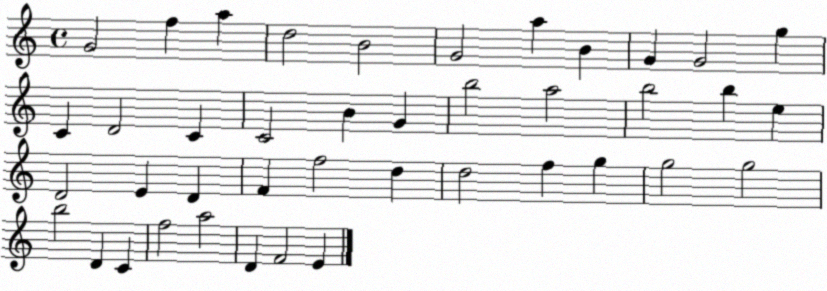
X:1
T:
M:C
L:1/8
K:C
G4 f2 a2 | d4 B4 | G4 a2 B2 | G2 G4 g2 |
C2 D4 C2 | C4 B2 G2 | b4 a4 | b4 b2 e2 |
D4 E2 D2 | F2 f4 d2 | d4 f2 g2 | g4 g4 |
b4 D2 C2 | f4 a4 | D2 F4 E2 |]